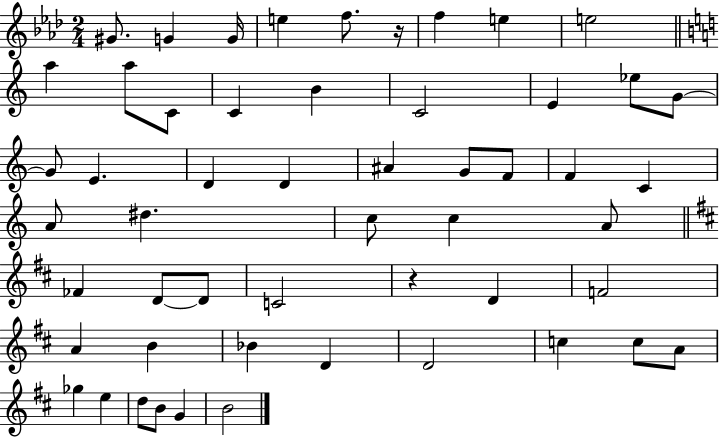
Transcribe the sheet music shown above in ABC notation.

X:1
T:
M:2/4
L:1/8
K:Ab
^G3/2 =G2 =G/2 | =e2 f3/2 z/2 | f2 =e2 | =e4 ||
K:Am
a2 a C | C2 B2 | C4 | E2 _e G- |
G E3 | D2 D2 | ^A2 G F | F2 C2 |
A ^d3 | c c2 A ||
K:D
_F2 D- D | =C4 | z2 D2 | =F4 |
A2 B2 | _B2 D2 | D4 | =c2 =c A |
_g2 e2 | d B G2 | B4 |]